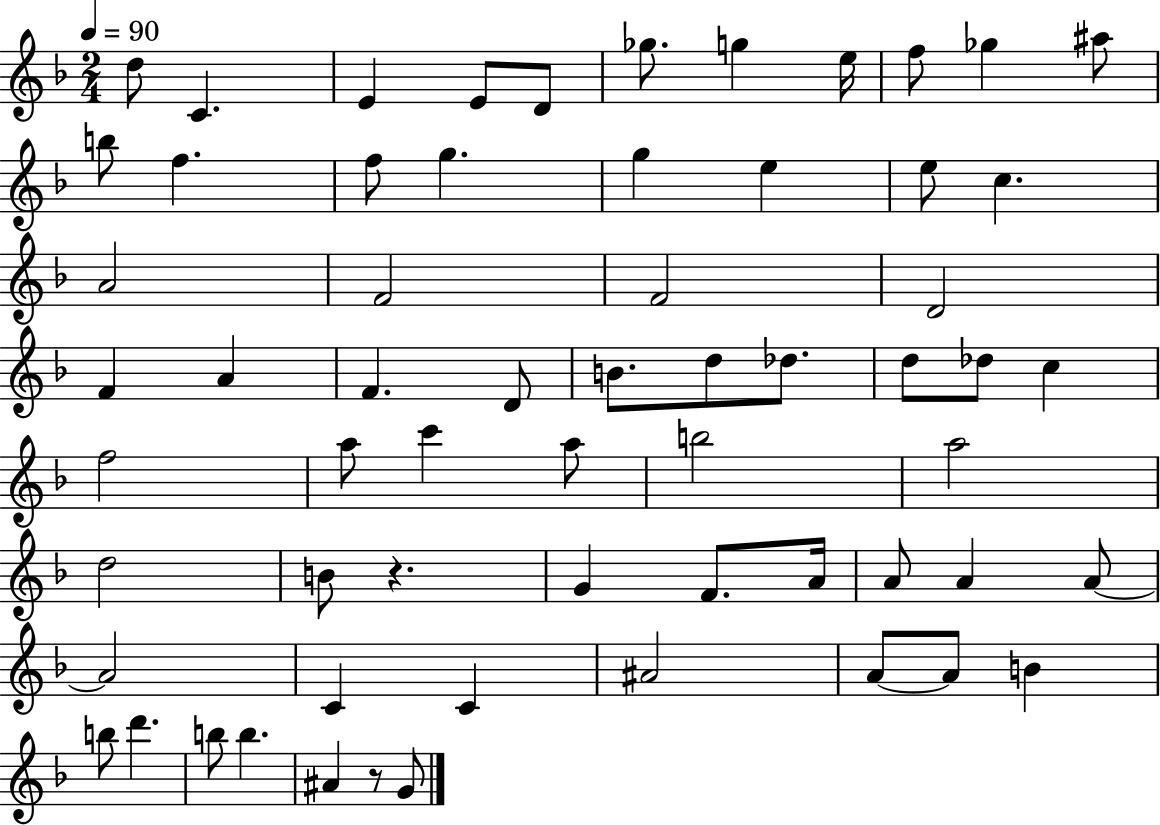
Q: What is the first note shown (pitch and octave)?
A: D5